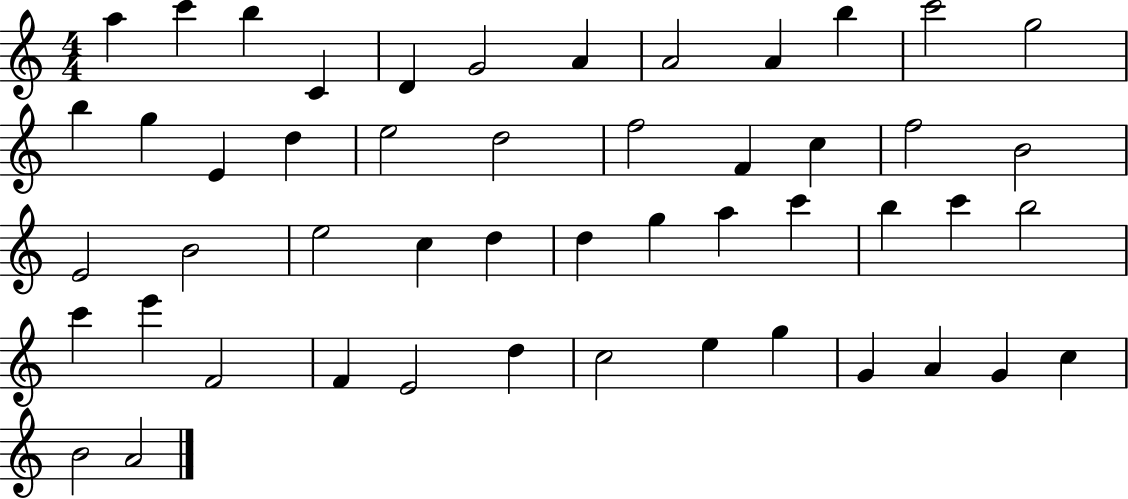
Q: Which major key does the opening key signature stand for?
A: C major